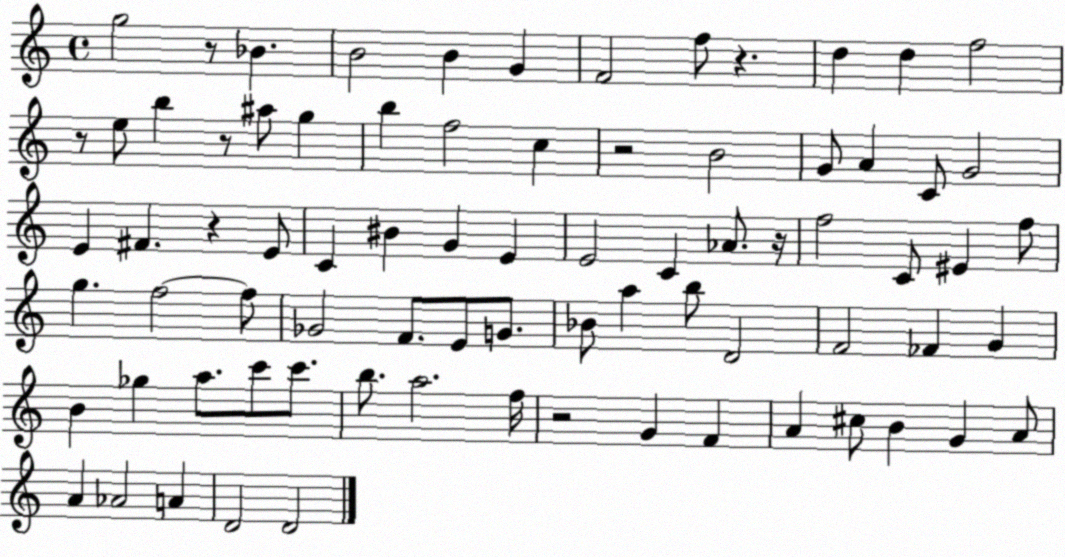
X:1
T:
M:C
L:1/8
K:C
g4 z _B3 | B4 B2 G2 | F4 f z3 | d2 d2 f4 |
z e b2 z ^a g2 | b2 f4 c2 | z4 B4 | G A2 C G4 |
E2 ^F3 z2 E | C2 ^B2 G2 E2 | E4 C2 _A3/2 z/2 | f4 C ^E2 f |
g3 f4- f | _G4 F3/2 E =G3/2 | _B a2 =b D4 | F4 _F2 G2 |
B2 _g2 a3/2 c' c'3/2 | b3/2 a6 f/2 | z4 G2 F2 | A2 ^c B2 G2 A |
A2 _A4 =A2 | D4 D4 |]